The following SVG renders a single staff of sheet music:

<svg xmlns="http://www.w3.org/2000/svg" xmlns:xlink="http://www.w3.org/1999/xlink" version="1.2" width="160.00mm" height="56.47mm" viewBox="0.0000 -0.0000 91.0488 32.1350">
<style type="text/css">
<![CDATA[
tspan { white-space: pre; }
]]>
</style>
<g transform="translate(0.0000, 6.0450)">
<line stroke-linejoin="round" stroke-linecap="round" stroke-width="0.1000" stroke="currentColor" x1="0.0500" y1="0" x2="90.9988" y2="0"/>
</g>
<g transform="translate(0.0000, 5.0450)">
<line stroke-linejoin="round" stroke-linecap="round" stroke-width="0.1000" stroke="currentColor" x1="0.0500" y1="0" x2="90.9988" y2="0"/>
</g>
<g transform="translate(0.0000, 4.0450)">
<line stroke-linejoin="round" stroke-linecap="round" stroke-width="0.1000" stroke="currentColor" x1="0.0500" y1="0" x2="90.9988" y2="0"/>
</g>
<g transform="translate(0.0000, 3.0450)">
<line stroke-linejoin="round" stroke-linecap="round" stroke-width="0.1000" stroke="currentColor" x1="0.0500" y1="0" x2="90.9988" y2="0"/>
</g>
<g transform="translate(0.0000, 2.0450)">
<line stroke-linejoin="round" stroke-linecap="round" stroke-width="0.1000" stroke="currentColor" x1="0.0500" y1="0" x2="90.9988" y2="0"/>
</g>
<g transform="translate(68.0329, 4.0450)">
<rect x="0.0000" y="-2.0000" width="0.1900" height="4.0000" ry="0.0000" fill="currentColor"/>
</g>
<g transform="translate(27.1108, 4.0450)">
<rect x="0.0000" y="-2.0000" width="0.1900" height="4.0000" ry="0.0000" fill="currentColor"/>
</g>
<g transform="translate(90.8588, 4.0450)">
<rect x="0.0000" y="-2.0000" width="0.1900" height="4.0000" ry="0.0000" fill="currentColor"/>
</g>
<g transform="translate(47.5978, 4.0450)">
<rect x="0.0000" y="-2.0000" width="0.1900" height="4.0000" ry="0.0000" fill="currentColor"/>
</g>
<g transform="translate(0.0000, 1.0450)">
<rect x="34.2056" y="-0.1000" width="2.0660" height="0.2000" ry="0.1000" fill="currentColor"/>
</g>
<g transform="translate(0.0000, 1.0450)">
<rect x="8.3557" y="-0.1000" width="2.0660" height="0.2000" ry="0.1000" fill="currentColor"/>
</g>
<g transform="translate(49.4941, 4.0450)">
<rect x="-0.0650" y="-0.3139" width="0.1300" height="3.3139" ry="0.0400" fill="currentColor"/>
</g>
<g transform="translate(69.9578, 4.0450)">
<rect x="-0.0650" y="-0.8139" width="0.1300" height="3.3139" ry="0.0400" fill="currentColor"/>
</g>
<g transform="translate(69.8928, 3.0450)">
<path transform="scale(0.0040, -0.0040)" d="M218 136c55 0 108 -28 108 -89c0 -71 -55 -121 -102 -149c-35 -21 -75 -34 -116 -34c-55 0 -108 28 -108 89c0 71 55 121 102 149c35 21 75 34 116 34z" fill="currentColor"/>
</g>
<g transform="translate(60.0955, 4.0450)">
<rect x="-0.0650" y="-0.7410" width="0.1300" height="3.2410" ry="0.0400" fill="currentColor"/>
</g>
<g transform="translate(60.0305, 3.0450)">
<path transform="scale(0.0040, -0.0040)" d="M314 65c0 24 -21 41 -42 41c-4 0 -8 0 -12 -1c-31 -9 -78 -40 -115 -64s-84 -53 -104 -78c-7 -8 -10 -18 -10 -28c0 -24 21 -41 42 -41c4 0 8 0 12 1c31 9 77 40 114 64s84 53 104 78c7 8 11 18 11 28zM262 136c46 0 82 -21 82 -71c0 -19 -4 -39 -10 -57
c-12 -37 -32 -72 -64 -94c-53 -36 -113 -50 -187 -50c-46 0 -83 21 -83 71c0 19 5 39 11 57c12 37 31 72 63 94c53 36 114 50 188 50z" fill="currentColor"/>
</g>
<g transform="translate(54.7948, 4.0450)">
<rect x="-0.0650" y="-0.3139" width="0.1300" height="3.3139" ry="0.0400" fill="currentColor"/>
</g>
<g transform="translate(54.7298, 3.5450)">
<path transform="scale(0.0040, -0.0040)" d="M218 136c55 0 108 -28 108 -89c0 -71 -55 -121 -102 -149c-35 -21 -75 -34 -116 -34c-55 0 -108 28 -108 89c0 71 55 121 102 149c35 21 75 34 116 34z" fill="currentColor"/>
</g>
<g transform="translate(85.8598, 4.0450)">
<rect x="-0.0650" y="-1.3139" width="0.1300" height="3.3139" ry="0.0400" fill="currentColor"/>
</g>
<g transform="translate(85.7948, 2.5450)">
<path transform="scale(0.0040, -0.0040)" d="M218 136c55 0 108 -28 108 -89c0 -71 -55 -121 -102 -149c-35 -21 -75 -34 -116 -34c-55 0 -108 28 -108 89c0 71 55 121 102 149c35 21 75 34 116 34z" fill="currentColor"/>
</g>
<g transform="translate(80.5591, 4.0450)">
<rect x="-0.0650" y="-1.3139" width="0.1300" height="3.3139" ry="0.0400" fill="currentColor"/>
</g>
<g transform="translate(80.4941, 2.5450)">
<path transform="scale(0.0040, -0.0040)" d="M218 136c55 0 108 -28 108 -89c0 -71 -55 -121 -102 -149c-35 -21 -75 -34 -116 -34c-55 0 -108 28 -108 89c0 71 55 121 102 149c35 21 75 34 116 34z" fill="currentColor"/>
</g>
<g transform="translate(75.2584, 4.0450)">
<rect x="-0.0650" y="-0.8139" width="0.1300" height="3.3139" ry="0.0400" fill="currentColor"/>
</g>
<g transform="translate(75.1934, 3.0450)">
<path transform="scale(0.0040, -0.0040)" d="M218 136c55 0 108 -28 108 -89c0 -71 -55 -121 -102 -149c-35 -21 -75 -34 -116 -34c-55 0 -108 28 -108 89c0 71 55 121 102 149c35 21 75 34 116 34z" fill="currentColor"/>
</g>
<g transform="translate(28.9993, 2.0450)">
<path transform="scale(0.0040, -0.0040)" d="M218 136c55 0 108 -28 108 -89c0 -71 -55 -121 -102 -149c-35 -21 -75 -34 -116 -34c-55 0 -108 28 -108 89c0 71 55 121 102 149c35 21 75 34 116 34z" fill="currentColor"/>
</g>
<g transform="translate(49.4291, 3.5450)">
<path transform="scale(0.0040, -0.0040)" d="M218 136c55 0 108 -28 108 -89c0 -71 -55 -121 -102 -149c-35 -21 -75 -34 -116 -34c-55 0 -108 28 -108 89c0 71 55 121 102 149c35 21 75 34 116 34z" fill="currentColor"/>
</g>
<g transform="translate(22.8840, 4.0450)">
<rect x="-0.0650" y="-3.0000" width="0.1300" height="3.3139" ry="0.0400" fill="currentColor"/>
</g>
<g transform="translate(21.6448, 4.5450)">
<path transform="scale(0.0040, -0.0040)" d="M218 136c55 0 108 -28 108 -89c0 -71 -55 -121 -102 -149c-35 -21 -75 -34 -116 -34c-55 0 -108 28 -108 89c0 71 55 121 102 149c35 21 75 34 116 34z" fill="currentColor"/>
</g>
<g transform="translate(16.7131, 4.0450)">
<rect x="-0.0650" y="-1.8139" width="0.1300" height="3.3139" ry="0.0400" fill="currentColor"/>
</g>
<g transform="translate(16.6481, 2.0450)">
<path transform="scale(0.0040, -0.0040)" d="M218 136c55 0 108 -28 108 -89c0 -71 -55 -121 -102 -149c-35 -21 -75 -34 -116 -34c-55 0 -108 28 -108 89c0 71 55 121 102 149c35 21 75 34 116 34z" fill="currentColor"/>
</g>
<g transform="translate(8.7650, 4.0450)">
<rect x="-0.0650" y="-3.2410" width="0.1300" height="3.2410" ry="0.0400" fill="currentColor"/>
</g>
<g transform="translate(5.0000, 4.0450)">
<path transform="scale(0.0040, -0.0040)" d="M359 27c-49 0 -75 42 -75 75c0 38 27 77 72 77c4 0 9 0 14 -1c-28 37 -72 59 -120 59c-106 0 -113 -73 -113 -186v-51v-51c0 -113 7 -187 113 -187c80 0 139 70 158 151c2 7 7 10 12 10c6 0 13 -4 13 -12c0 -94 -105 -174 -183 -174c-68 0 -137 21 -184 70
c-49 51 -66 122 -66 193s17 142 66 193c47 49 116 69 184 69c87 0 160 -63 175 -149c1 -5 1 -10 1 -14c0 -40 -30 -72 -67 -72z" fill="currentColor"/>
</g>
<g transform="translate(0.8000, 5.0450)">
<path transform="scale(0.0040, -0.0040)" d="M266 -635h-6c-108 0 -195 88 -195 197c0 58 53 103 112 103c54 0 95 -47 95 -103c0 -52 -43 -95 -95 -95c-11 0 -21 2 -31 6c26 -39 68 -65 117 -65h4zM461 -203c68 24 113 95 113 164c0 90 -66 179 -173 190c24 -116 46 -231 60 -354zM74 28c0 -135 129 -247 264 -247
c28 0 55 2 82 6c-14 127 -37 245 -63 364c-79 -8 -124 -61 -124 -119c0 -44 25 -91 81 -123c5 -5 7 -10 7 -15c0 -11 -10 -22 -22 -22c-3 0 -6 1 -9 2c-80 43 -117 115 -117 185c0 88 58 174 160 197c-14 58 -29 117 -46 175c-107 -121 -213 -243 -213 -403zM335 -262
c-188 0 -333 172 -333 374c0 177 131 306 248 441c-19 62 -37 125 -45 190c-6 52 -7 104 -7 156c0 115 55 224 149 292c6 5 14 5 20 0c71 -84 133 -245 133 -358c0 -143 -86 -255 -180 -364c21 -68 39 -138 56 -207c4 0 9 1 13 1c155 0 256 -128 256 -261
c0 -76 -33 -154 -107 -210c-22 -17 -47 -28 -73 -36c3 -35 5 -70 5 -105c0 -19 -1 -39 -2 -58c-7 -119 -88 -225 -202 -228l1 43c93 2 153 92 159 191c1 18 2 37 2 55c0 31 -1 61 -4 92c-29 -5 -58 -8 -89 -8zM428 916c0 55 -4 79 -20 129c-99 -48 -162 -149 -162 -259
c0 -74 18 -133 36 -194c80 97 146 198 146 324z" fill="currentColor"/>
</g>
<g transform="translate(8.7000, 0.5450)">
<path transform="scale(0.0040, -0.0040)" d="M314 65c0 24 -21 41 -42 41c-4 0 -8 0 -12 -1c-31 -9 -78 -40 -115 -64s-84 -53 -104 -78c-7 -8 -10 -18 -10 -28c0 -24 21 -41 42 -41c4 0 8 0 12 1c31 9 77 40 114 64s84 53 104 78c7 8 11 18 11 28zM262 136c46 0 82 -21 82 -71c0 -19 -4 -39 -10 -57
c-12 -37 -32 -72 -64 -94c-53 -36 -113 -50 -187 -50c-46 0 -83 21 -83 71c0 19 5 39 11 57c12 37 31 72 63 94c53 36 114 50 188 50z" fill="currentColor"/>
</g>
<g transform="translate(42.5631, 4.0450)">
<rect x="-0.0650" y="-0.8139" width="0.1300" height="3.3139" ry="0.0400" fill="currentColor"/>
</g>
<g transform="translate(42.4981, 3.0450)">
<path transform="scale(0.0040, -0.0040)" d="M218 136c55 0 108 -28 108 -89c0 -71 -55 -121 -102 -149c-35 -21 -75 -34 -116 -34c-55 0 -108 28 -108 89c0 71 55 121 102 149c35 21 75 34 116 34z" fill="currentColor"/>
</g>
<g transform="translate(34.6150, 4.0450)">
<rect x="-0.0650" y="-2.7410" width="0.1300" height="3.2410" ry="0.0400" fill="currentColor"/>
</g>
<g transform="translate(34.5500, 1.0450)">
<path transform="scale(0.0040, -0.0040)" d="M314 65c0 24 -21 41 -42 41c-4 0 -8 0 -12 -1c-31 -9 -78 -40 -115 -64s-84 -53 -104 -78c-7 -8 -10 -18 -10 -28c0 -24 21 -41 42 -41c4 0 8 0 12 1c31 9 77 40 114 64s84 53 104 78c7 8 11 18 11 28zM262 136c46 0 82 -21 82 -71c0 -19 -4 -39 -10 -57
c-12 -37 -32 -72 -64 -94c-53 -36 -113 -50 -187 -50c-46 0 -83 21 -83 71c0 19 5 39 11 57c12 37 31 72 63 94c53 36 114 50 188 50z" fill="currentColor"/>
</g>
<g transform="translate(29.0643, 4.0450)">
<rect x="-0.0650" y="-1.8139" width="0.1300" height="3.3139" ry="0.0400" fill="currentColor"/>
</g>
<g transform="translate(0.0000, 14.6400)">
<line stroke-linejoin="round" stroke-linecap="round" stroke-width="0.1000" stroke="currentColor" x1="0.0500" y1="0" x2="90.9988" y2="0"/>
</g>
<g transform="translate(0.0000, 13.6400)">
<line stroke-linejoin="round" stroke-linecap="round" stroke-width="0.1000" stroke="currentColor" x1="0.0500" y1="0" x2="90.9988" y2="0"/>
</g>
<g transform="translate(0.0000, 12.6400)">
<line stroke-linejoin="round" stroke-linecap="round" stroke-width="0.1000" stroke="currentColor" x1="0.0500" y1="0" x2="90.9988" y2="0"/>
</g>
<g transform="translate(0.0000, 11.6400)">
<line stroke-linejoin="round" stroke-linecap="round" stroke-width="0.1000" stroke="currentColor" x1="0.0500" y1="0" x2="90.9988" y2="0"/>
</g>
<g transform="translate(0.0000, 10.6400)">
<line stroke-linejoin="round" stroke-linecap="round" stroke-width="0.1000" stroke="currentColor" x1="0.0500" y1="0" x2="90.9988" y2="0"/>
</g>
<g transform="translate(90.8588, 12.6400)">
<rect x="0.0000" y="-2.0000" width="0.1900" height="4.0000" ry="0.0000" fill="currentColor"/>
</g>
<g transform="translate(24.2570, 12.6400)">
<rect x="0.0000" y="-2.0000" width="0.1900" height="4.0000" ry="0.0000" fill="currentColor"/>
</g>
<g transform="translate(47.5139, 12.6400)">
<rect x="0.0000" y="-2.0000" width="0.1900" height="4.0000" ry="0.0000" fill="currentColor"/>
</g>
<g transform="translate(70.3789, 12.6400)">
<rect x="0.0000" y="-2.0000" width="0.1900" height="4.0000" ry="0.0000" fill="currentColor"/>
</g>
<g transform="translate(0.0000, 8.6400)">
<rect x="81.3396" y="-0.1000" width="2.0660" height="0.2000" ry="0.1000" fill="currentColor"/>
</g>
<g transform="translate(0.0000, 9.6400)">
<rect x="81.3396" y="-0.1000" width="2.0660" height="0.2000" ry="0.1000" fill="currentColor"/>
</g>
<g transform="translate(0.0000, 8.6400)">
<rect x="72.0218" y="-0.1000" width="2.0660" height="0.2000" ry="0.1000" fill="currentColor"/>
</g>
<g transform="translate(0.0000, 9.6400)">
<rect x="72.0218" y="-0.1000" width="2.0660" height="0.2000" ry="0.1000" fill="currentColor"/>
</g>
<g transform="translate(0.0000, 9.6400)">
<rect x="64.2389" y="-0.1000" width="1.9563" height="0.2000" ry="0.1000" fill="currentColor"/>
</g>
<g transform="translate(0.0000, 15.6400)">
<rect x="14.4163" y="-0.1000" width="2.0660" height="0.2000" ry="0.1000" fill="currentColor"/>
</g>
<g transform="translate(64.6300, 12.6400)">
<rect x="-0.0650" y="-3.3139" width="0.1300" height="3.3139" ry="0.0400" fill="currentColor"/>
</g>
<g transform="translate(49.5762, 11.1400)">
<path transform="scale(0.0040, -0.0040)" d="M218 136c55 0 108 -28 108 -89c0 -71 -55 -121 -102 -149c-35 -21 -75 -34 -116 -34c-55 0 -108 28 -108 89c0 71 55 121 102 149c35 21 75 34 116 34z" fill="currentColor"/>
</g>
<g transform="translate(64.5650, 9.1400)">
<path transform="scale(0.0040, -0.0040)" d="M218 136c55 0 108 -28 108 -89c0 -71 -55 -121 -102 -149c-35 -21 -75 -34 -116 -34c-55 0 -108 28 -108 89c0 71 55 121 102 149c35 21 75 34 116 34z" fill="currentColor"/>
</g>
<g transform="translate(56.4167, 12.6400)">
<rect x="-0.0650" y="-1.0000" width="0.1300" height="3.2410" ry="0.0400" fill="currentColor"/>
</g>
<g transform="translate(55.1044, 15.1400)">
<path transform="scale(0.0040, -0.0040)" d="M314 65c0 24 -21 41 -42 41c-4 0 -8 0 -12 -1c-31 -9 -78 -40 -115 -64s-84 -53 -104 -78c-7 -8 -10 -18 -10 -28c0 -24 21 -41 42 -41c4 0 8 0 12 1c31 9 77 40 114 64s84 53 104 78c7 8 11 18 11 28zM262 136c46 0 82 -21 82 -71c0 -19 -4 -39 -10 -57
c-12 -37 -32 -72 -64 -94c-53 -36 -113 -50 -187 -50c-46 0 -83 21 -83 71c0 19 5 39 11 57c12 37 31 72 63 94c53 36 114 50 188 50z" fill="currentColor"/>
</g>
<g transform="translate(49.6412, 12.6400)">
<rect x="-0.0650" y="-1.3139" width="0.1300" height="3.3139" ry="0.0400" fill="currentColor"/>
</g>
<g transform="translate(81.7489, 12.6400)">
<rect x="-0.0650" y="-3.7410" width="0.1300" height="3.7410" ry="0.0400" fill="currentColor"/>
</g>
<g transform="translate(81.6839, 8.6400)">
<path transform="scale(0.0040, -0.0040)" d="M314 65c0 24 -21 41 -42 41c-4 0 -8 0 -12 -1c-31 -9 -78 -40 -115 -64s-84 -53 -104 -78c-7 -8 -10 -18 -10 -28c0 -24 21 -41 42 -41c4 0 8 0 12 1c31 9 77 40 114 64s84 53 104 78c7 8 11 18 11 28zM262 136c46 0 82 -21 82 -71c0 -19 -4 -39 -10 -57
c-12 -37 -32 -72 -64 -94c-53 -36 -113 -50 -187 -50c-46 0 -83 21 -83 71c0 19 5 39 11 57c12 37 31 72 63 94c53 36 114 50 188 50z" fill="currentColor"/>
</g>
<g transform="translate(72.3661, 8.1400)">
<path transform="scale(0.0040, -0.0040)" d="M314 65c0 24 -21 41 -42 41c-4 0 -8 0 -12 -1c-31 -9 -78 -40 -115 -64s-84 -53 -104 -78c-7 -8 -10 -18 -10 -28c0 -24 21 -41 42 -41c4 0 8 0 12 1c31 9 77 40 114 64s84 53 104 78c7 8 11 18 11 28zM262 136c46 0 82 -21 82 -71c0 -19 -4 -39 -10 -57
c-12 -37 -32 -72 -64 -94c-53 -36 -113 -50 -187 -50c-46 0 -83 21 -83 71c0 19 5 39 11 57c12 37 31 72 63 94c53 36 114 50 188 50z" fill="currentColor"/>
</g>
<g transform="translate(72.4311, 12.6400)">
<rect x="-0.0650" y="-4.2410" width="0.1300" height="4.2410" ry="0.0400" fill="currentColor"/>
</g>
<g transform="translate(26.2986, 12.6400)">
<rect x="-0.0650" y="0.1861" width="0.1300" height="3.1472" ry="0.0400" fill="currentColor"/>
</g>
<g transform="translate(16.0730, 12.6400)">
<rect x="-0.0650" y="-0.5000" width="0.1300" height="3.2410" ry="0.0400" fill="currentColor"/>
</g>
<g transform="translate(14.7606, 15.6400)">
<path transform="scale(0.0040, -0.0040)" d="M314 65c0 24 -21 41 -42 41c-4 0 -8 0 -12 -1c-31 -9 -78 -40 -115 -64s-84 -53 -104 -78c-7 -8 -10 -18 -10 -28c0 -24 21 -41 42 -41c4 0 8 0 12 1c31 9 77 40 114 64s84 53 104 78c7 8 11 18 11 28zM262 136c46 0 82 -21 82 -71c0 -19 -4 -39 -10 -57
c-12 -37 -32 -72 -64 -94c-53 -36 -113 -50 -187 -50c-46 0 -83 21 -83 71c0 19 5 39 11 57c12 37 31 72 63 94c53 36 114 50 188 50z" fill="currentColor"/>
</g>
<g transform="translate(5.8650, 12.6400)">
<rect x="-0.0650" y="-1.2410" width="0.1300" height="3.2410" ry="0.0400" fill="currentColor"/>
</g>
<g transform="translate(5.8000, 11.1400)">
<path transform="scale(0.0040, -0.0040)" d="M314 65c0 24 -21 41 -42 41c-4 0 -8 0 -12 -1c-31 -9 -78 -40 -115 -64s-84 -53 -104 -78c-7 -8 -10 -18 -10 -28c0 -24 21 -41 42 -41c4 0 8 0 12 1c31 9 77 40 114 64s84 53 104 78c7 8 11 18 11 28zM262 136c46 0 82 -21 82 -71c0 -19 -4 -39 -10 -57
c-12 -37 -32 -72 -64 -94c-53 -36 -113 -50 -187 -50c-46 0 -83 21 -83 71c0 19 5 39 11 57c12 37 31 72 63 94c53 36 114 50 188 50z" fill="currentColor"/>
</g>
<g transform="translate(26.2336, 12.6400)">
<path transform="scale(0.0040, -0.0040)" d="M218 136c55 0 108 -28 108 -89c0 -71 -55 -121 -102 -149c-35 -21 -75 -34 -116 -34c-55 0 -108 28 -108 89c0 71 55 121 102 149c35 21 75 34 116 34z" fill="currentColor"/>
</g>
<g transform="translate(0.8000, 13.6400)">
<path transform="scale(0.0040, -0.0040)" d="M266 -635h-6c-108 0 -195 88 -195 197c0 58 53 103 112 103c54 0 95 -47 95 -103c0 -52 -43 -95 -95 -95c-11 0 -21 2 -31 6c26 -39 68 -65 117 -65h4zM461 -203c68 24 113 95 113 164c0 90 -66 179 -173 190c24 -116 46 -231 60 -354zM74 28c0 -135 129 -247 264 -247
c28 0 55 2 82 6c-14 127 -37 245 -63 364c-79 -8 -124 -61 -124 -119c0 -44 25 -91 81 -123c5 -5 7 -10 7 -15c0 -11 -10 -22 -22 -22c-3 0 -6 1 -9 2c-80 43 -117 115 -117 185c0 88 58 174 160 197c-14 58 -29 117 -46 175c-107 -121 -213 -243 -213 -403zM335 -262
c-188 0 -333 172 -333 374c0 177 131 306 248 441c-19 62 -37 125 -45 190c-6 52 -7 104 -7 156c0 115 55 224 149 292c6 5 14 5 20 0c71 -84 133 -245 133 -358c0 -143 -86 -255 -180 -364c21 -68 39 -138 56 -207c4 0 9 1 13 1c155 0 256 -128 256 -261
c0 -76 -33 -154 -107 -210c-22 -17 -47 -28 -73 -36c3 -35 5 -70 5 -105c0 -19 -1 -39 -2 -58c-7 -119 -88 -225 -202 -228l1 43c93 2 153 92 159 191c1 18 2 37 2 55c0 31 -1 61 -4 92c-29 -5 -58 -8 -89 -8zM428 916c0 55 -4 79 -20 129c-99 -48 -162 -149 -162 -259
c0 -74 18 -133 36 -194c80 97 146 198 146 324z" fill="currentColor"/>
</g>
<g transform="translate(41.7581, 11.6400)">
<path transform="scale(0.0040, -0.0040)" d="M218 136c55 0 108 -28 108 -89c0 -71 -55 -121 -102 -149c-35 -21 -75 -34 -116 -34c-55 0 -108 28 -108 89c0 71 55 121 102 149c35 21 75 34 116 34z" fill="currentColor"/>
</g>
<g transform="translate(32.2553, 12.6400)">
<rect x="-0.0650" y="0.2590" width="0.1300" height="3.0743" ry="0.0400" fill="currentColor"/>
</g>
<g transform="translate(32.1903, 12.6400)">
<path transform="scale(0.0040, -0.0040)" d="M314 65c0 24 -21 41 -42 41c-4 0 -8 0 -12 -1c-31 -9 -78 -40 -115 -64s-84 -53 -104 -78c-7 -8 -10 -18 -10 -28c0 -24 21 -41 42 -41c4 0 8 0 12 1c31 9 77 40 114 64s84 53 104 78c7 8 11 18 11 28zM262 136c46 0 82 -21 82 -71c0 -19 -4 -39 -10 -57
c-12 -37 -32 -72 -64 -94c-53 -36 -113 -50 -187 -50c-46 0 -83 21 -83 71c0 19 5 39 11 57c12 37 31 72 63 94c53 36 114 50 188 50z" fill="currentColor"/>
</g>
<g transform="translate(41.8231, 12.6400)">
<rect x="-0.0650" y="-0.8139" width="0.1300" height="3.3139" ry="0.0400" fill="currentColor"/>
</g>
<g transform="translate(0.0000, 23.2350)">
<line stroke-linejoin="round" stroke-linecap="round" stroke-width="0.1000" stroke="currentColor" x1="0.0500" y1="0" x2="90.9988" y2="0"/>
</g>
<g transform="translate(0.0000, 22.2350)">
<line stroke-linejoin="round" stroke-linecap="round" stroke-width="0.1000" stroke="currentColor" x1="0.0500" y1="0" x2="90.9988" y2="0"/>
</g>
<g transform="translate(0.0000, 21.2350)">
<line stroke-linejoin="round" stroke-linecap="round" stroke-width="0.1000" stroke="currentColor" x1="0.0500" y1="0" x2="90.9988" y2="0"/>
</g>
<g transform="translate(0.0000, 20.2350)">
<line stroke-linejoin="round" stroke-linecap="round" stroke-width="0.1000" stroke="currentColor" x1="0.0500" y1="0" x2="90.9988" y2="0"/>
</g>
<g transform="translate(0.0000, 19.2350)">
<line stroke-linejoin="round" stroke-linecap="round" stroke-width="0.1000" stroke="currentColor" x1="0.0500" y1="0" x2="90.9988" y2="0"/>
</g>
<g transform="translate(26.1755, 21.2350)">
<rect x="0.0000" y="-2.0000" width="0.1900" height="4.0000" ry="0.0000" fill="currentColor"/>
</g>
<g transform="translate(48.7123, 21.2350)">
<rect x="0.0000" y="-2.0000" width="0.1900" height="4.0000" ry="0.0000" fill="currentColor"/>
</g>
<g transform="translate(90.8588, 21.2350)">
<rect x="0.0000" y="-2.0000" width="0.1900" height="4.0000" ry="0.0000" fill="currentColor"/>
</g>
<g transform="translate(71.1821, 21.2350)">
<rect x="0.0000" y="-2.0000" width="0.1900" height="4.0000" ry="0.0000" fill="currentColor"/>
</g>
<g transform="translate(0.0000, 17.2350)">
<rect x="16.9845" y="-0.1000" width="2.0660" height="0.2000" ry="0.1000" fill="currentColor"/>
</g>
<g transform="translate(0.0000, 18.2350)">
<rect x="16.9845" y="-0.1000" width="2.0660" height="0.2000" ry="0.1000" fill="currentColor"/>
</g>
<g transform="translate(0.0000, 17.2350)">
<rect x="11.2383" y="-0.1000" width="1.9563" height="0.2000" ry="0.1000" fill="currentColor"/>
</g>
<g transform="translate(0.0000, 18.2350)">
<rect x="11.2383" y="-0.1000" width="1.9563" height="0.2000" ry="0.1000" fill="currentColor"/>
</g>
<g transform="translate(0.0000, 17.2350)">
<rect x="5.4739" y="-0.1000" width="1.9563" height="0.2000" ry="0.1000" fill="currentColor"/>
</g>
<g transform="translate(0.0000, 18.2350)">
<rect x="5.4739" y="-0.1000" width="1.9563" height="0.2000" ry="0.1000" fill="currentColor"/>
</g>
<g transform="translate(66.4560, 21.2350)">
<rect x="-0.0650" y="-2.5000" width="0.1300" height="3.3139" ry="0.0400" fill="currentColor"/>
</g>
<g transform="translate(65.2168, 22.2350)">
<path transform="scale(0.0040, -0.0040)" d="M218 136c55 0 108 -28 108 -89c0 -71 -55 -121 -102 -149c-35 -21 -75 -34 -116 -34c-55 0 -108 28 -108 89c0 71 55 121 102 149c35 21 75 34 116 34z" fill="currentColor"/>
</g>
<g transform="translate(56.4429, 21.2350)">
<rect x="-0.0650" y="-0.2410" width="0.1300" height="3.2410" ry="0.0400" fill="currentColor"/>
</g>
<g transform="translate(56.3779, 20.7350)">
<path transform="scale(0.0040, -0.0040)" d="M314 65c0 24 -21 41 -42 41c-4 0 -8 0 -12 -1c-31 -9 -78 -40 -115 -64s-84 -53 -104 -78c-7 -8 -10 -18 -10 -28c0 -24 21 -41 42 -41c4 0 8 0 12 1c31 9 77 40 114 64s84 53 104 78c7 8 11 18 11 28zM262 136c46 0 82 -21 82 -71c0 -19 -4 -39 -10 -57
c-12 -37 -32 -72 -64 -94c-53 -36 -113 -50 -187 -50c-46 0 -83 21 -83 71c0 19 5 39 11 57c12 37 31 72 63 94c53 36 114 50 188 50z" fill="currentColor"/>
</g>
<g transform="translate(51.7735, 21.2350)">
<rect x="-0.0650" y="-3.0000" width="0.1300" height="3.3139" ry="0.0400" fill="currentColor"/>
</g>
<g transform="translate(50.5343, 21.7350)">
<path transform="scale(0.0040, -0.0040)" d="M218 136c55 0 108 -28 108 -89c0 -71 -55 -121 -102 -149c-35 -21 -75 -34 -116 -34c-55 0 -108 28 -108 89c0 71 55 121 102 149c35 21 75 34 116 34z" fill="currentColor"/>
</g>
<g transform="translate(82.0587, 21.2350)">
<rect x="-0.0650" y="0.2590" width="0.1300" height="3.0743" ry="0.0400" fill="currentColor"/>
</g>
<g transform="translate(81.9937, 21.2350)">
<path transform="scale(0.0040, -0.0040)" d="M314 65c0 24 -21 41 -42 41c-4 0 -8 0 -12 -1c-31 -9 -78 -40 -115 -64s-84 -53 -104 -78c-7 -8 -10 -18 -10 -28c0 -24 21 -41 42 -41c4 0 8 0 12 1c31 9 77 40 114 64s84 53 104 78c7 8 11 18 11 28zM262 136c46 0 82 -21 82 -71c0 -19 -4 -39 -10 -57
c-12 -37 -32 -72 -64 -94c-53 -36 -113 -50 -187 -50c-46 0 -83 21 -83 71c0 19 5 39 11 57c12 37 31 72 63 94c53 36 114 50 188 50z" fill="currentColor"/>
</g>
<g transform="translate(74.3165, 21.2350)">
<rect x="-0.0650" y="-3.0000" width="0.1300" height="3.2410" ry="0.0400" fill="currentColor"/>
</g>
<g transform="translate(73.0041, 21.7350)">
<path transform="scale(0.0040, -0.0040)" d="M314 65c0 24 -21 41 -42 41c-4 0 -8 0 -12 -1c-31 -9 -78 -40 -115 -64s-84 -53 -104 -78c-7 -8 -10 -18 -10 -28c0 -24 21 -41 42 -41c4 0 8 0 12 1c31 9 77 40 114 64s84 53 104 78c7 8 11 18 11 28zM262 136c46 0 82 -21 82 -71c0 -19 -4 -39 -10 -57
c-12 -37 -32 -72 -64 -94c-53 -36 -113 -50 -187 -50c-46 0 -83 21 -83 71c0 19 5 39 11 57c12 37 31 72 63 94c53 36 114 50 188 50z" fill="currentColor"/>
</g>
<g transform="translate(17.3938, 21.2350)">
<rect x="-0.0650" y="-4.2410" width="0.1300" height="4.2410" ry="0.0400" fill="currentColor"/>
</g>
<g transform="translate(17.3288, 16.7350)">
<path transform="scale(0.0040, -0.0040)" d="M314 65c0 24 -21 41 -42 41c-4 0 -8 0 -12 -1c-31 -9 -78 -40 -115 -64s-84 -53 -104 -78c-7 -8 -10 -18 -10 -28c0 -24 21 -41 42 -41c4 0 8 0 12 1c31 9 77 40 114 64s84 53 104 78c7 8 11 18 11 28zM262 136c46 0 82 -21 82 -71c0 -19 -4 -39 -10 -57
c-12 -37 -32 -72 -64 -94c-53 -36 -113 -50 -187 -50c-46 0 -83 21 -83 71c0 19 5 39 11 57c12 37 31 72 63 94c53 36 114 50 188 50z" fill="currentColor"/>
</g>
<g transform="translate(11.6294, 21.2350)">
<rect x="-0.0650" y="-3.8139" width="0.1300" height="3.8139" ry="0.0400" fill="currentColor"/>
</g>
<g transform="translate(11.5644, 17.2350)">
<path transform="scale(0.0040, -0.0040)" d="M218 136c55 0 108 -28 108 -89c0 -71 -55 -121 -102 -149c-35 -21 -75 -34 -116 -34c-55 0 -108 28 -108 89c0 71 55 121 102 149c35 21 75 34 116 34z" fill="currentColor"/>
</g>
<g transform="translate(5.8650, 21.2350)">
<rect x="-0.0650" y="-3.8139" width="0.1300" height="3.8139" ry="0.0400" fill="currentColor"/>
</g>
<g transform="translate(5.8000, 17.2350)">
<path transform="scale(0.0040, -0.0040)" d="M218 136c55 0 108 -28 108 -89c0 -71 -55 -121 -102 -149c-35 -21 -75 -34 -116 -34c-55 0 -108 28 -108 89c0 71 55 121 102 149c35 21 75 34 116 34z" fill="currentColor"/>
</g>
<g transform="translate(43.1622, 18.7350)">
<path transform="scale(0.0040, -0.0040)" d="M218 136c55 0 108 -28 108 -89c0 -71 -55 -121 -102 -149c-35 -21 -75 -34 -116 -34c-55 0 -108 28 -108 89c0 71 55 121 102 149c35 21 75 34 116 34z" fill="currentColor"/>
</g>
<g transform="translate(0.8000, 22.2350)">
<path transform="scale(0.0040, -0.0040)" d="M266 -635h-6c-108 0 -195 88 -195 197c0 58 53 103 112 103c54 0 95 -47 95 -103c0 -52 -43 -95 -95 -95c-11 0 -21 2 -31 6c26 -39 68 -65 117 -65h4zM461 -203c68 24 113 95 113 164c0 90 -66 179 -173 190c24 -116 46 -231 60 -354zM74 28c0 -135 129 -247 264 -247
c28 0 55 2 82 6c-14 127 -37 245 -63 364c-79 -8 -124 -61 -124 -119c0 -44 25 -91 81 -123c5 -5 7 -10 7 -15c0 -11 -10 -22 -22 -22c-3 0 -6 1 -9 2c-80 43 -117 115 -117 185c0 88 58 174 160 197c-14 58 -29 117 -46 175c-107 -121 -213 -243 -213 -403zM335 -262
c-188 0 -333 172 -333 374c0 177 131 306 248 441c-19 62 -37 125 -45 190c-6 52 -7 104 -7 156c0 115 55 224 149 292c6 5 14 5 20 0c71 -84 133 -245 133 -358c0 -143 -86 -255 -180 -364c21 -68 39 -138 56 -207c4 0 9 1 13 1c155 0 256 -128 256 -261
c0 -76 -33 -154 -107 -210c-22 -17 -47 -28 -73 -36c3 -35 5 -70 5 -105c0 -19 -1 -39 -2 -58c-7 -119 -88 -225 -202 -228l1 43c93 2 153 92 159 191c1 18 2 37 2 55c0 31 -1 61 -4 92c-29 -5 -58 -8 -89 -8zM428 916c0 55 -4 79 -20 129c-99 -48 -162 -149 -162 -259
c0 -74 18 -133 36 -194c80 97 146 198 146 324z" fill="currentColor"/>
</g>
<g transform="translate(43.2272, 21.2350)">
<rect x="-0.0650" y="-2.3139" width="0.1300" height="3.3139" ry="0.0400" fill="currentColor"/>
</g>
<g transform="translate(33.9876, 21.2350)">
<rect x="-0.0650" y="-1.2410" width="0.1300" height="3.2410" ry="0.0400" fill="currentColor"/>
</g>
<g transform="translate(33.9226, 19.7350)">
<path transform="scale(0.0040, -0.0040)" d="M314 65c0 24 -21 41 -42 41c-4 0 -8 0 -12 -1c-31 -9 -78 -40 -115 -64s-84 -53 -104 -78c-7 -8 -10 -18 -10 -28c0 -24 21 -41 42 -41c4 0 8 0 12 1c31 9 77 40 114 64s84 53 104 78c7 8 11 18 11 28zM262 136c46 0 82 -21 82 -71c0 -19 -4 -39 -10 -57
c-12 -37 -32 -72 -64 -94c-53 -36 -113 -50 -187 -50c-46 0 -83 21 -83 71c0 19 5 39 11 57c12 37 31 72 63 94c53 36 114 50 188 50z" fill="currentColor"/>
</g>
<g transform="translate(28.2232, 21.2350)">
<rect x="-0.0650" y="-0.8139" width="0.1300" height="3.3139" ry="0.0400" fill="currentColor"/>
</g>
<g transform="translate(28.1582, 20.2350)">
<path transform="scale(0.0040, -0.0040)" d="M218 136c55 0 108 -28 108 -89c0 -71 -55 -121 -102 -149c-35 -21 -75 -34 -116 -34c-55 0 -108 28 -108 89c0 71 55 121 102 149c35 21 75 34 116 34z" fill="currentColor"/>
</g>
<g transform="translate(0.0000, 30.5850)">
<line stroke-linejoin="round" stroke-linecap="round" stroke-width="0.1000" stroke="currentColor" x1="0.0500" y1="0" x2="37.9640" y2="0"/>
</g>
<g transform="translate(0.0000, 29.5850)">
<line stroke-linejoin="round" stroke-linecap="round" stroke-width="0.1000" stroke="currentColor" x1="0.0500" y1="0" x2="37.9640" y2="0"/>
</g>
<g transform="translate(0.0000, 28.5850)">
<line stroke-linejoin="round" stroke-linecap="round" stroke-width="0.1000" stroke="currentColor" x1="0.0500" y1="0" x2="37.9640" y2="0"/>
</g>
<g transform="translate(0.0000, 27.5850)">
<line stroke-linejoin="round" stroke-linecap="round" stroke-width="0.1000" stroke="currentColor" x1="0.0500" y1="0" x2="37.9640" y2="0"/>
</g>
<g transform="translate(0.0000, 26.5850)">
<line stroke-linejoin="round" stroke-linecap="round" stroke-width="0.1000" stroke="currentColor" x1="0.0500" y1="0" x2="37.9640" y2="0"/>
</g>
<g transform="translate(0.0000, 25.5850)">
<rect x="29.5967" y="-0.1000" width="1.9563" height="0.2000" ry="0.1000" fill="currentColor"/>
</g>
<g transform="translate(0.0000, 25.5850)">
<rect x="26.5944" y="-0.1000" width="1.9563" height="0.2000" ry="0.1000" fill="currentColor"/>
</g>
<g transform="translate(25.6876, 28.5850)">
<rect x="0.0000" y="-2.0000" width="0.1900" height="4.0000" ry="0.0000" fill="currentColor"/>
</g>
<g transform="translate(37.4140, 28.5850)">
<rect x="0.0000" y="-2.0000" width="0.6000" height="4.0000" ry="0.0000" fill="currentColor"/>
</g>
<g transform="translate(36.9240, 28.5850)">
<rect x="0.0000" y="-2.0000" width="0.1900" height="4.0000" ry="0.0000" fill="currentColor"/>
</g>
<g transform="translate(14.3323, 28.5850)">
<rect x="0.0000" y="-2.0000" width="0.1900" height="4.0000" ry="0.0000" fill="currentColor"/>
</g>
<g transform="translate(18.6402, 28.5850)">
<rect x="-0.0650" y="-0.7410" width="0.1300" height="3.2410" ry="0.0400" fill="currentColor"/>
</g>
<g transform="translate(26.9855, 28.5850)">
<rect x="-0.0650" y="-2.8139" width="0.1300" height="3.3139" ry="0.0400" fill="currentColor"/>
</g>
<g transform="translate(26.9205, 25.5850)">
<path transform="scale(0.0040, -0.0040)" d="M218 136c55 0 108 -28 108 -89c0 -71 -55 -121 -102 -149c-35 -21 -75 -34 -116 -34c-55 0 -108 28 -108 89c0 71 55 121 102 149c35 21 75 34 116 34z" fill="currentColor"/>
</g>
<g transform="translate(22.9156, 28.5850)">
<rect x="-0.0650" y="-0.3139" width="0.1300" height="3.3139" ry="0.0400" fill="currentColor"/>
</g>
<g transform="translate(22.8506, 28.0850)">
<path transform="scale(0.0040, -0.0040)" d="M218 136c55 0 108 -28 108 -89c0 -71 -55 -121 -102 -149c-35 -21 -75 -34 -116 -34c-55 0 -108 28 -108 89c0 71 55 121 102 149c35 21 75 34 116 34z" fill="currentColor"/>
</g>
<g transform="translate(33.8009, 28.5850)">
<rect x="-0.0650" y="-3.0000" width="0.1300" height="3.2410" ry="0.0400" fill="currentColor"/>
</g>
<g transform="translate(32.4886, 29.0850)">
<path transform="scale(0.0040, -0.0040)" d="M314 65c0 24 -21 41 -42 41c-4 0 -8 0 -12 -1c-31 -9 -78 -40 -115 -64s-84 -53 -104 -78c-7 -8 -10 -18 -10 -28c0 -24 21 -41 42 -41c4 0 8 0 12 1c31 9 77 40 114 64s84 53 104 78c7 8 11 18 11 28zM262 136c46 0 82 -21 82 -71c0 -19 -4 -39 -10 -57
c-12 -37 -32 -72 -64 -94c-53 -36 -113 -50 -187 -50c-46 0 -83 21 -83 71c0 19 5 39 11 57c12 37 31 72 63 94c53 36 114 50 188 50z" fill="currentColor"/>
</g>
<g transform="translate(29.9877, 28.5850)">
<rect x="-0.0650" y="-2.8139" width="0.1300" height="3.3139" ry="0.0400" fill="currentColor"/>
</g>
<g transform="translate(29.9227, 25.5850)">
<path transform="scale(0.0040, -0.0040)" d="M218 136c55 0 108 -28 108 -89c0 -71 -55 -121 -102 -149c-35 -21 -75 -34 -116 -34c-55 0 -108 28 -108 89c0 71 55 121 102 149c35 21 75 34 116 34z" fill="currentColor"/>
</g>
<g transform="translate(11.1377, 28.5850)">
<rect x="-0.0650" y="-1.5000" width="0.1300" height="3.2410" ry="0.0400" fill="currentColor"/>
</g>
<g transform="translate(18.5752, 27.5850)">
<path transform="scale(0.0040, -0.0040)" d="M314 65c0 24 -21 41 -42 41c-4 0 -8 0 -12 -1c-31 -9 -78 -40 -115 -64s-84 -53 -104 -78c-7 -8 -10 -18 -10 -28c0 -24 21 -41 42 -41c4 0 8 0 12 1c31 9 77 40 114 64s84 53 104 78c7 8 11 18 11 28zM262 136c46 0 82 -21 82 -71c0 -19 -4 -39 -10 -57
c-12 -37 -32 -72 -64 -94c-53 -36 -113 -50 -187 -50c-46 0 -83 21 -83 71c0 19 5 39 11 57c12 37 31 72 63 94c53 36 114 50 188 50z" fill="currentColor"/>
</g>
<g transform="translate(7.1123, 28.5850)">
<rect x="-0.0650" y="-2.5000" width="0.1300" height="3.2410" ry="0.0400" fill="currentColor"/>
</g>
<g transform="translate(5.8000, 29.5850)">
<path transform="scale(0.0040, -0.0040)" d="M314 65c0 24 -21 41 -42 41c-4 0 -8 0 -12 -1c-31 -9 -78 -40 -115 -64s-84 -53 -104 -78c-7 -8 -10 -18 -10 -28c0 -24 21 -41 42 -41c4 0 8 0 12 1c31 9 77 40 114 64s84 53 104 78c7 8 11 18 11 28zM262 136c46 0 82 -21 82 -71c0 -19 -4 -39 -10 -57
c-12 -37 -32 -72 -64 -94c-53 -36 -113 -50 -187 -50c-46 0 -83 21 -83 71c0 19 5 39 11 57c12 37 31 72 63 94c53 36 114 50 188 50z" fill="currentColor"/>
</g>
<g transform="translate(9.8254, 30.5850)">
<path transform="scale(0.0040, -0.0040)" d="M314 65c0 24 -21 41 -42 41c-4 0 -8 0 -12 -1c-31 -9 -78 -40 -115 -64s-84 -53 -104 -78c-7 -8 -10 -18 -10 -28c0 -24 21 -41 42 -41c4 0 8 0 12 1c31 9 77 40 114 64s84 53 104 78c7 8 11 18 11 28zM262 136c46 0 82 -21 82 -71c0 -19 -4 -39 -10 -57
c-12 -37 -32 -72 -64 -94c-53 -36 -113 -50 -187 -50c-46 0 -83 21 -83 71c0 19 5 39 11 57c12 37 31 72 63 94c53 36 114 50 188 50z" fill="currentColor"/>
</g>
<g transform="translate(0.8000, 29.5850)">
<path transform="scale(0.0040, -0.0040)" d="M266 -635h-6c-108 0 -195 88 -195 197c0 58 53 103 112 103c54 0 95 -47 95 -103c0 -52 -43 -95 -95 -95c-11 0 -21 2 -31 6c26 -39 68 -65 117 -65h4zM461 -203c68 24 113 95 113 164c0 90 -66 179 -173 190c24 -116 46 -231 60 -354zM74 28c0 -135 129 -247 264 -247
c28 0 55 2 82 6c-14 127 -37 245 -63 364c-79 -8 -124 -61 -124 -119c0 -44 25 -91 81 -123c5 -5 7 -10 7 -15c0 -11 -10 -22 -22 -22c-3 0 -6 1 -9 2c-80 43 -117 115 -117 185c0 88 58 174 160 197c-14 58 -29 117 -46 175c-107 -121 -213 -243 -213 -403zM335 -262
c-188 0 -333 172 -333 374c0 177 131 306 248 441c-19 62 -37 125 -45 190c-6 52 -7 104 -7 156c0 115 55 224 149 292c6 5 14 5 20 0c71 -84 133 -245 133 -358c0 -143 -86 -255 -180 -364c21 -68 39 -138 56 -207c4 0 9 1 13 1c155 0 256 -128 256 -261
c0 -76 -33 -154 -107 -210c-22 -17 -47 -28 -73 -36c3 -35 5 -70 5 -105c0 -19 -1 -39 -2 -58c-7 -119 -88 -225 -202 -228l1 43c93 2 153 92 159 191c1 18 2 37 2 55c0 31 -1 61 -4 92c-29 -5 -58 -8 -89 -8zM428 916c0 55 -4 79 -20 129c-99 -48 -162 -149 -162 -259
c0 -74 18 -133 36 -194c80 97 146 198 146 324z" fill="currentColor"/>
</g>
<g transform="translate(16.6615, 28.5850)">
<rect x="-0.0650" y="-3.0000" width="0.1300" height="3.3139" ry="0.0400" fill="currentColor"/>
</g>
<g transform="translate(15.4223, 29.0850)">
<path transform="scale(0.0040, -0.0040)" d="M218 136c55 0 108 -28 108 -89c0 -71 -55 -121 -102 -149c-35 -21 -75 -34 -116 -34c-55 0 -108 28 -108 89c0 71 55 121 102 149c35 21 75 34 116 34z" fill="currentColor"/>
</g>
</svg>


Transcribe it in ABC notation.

X:1
T:
M:C
L:1/8
K:C
b4 f2 A2 | f2 a4 d2 | c2 c2 d4 | d2 d2 e2 e2 |
e4 C4 | B2 B4 d2 | e2 D4 b2 | d'4 c'4 |
c'2 c'2 d'4 | d2 e4 g2 | A2 c4 G2 | A4 B4 |
G4 E4 | A2 d4 c2 | a2 a2 A4 |]